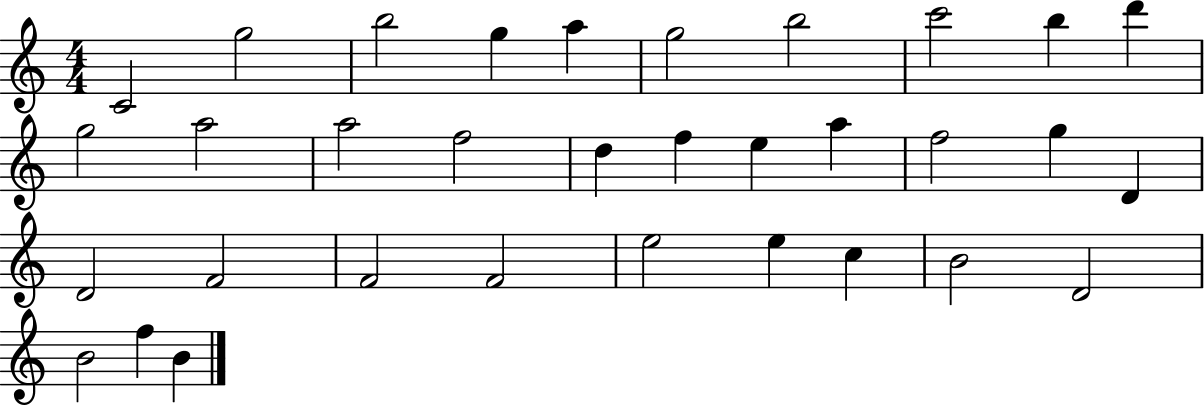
{
  \clef treble
  \numericTimeSignature
  \time 4/4
  \key c \major
  c'2 g''2 | b''2 g''4 a''4 | g''2 b''2 | c'''2 b''4 d'''4 | \break g''2 a''2 | a''2 f''2 | d''4 f''4 e''4 a''4 | f''2 g''4 d'4 | \break d'2 f'2 | f'2 f'2 | e''2 e''4 c''4 | b'2 d'2 | \break b'2 f''4 b'4 | \bar "|."
}